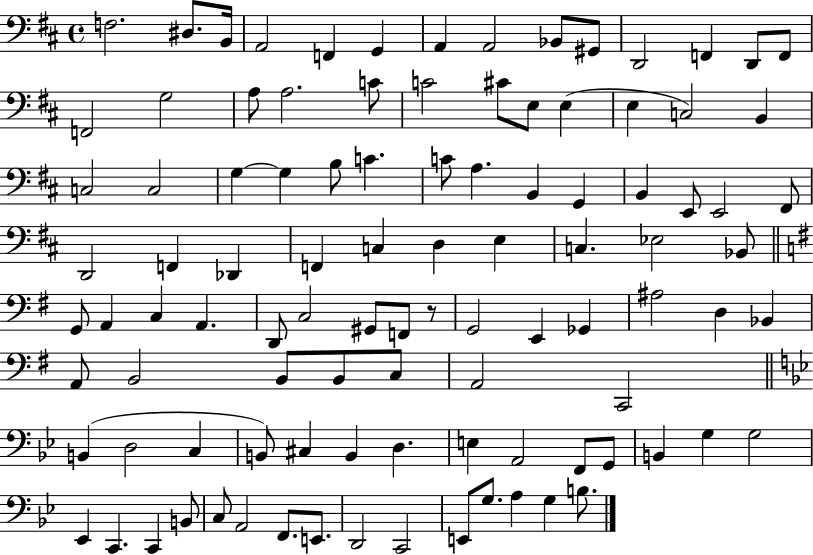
X:1
T:
M:C
L:1/8
K:D clef=bass
=F,6 ^D,3/2 B,,/2 | A,,4 =F,,2 G,,2 | A,,2 A,,4 _B,, ^G,, | D,,4 =F,,2 D,, =F,, |
=F,,4 G,4 | A, A,6 =C | =C4 ^C E, (E,2 | E,2 =C,4) B,,2 |
=C,4 =C,4 | G,2- G,2 B, =C3 | =C A,3 B,,2 G,,2 | B,,2 E,, E,,4 F,, |
D,,4 =F,,2 _D,,2 | =F,,2 =C,2 D,2 E,2 | =C,3 _E,4 _B,, ||
K:Em clef=bass
G,, A,,2 C,2 A,,3 | D,, C,4 ^G,, =F,, z | G,,4 E,,2 _G,,2 | ^A,4 D,2 _B,,2 |
A,, B,,4 B,, B,, C, | A,,4 C,,4 ||
K:Bb clef=bass
(=B,,2 D,4 C,2 | =B,,) ^C,2 =B,,2 D,3 | =E,2 A,,4 F,, G,, | =B,,2 G,2 G,4 |
E,,2 C,,3 C,,2 =B,, | C, A,,4 F,,3/2 =E,,3/2 | D,,4 C,,4 | =E,, G,3/2 A,2 G,2 =B,3/2 |]